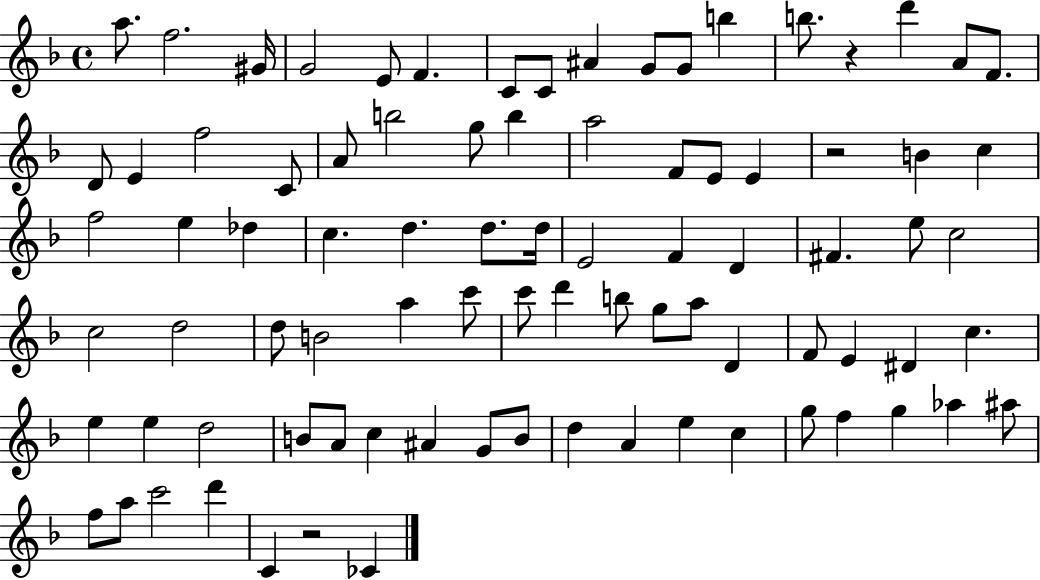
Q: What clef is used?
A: treble